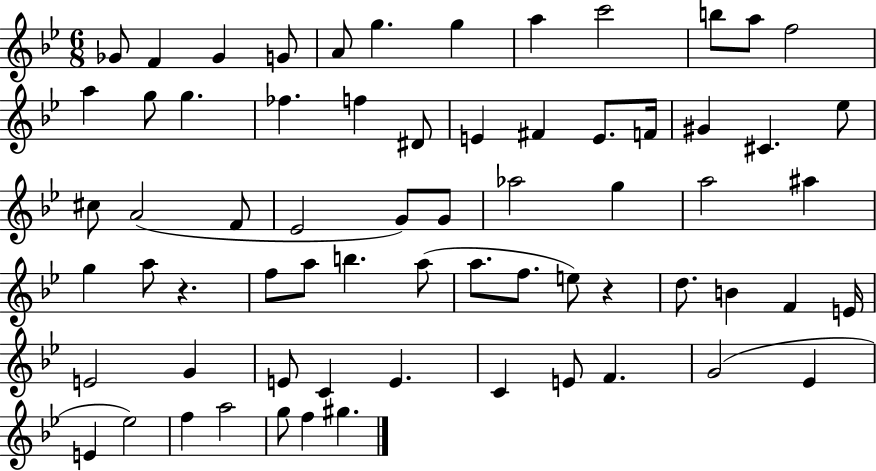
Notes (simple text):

Gb4/e F4/q Gb4/q G4/e A4/e G5/q. G5/q A5/q C6/h B5/e A5/e F5/h A5/q G5/e G5/q. Fb5/q. F5/q D#4/e E4/q F#4/q E4/e. F4/s G#4/q C#4/q. Eb5/e C#5/e A4/h F4/e Eb4/h G4/e G4/e Ab5/h G5/q A5/h A#5/q G5/q A5/e R/q. F5/e A5/e B5/q. A5/e A5/e. F5/e. E5/e R/q D5/e. B4/q F4/q E4/s E4/h G4/q E4/e C4/q E4/q. C4/q E4/e F4/q. G4/h Eb4/q E4/q Eb5/h F5/q A5/h G5/e F5/q G#5/q.